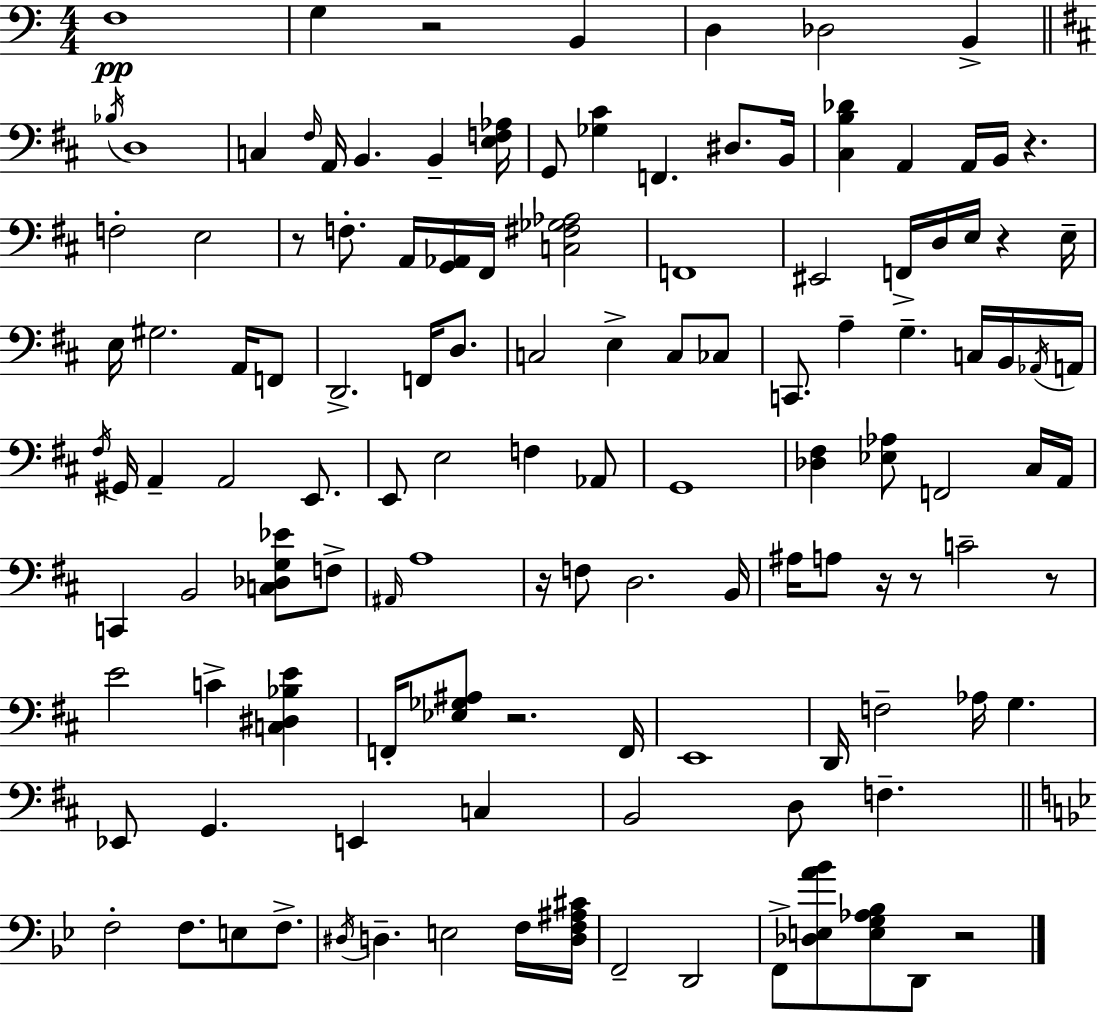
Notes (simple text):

F3/w G3/q R/h B2/q D3/q Db3/h B2/q {Bb3/s} D3/w C3/q {F#3/s} A2/s B2/q. B2/q [E3,F3,Ab3]/s G2/e [Gb3,C#4]/q F2/q. D#3/e. B2/s [C#3,B3,Db4]/q A2/q A2/s B2/s R/q. F3/h E3/h R/e F3/e. A2/s [G2,Ab2]/s F#2/s [C3,F#3,Gb3,Ab3]/h F2/w E#2/h F2/s D3/s E3/s R/q E3/s E3/s G#3/h. A2/s F2/e D2/h. F2/s D3/e. C3/h E3/q C3/e Cb3/e C2/e. A3/q G3/q. C3/s B2/s {Ab2/s} A2/s {F#3/s} G#2/s A2/q A2/h E2/e. E2/e E3/h F3/q Ab2/e G2/w [Db3,F#3]/q [Eb3,Ab3]/e F2/h C#3/s A2/s C2/q B2/h [C3,Db3,G3,Eb4]/e F3/e {A#2/s} A3/w R/s F3/e D3/h. B2/s A#3/s A3/e R/s R/e C4/h R/e E4/h C4/q [C3,D#3,Bb3,E4]/q F2/s [Eb3,Gb3,A#3]/e R/h. F2/s E2/w D2/s F3/h Ab3/s G3/q. Eb2/e G2/q. E2/q C3/q B2/h D3/e F3/q. F3/h F3/e. E3/e F3/e. {D#3/s} D3/q. E3/h F3/s [D3,F3,A#3,C#4]/s F2/h D2/h F2/e [Db3,E3,A4,Bb4]/e [E3,G3,Ab3,Bb3]/e D2/e R/h